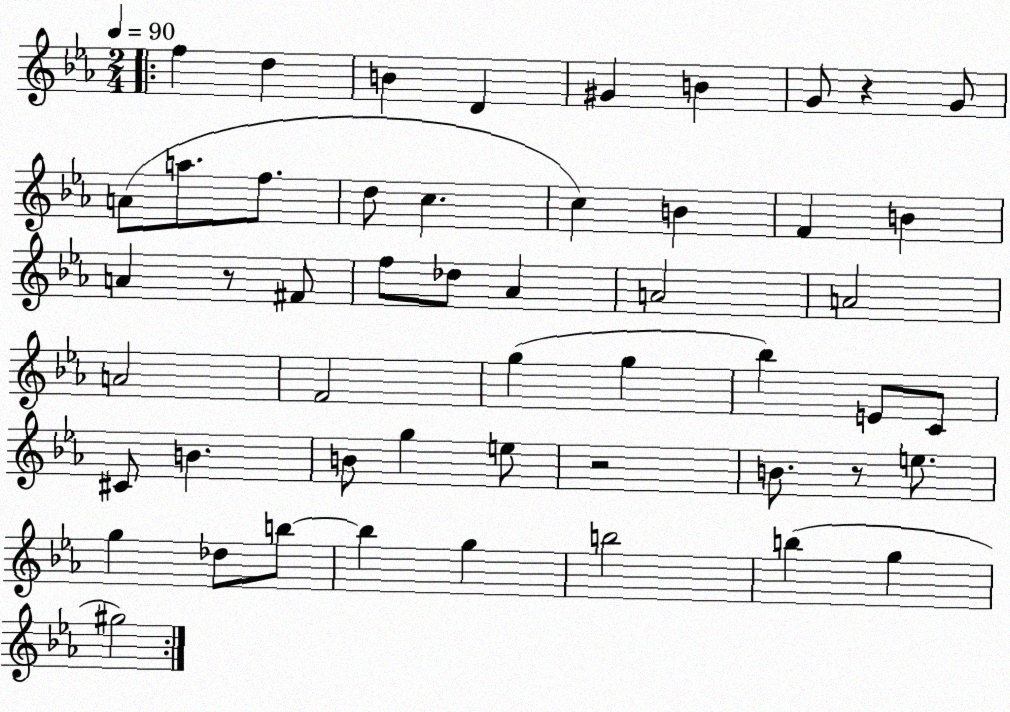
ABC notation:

X:1
T:
M:2/4
L:1/8
Q:1/4=90
K:Eb
|: f2 d2 | =B2 D2 | ^G2 =B2 | G z2 G |
(=A =a3/2 f3/2 | d c3 | c2) =B2 | F2 =B2 |
=A2 z ^F | f _d A2 | =A4 | =A4 |
=A4 | F4 | (g2 g2 | b2) =E C |
^C =B3 | =B g2 =e | z4 | =B3/2 z =e3/2 |
g2 _d =b- | =b2 g2 | =b4 | (=b2 g2 |
^g4) :|